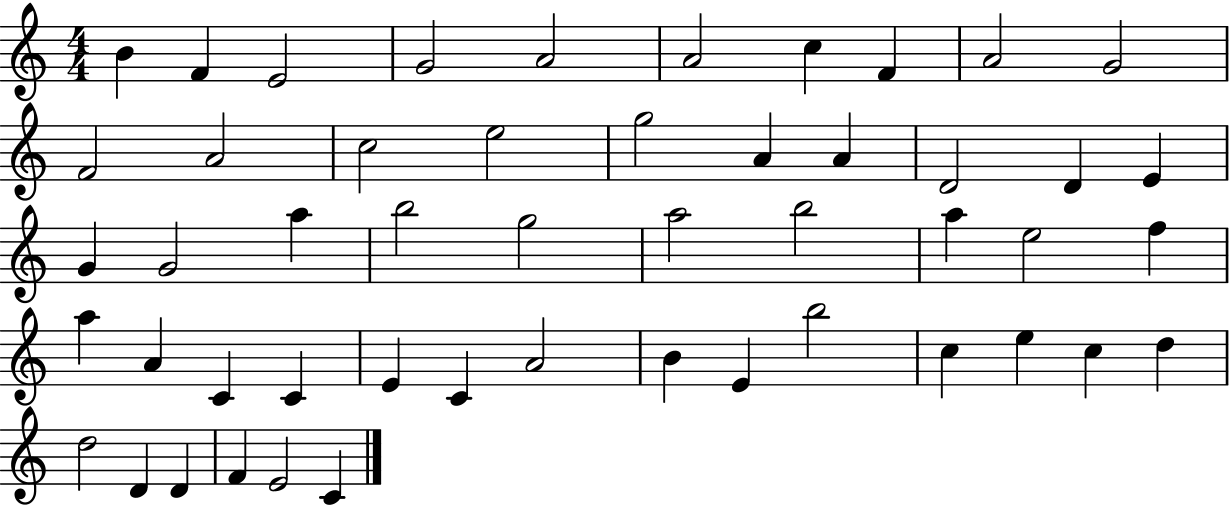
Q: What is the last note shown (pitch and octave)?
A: C4